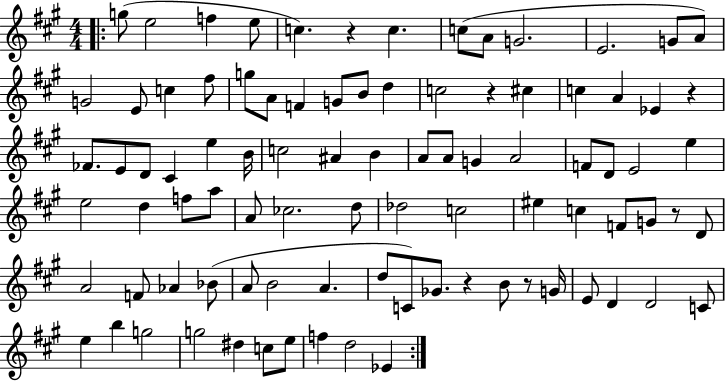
G5/e E5/h F5/q E5/e C5/q. R/q C5/q. C5/e A4/e G4/h. E4/h. G4/e A4/e G4/h E4/e C5/q F#5/e G5/e A4/e F4/q G4/e B4/e D5/q C5/h R/q C#5/q C5/q A4/q Eb4/q R/q Fb4/e. E4/e D4/e C#4/q E5/q B4/s C5/h A#4/q B4/q A4/e A4/e G4/q A4/h F4/e D4/e E4/h E5/q E5/h D5/q F5/e A5/e A4/e Cb5/h. D5/e Db5/h C5/h E#5/q C5/q F4/e G4/e R/e D4/e A4/h F4/e Ab4/q Bb4/e A4/e B4/h A4/q. D5/e C4/e Gb4/e. R/q B4/e R/e G4/s E4/e D4/q D4/h C4/e E5/q B5/q G5/h G5/h D#5/q C5/e E5/e F5/q D5/h Eb4/q